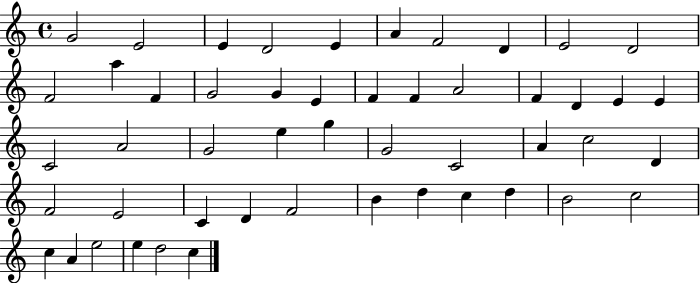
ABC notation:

X:1
T:
M:C
L:1/8
K:C
G4 E4 | E2 D4 E2 | A2 F4 D2 | E4 D4 |
F4 a2 F2 | G4 G2 E2 | F2 F2 A4 | F2 D2 E2 E2 |
C4 A4 | G4 e2 g2 | G4 C4 | A2 c4 D2 |
F4 E4 | C2 D2 F4 | B2 d2 c2 d2 | B4 c4 |
c2 A2 e4 | e2 d4 c2 |]